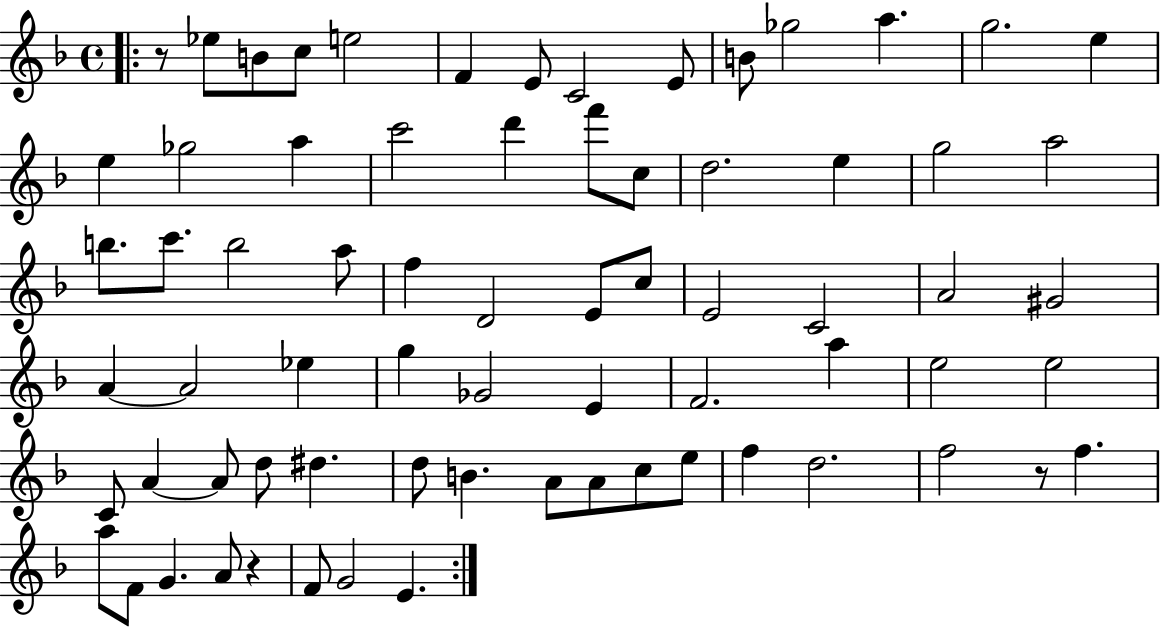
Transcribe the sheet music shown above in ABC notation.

X:1
T:
M:C
L:1/8
K:F
|: z _e =B c =e4 | F2 E C4 E | =B _g4 a3 | g6 e2 |
e2 _g4 a2 | c'4 d'2 f' c | d6 e2 | g4 a4 |
=b3/2 c'3/2 =b4 a | f2 D4 E c | E4 C4 | A4 ^G4 |
A2- A4 _e2 | g2 _G4 E2 | F6 a2 | e4 e4 |
C A2- A d ^d3 | d =B3 A A c e | f2 d6 | f4 z f3 |
a F G3 A z2 | F G4 E3 :|